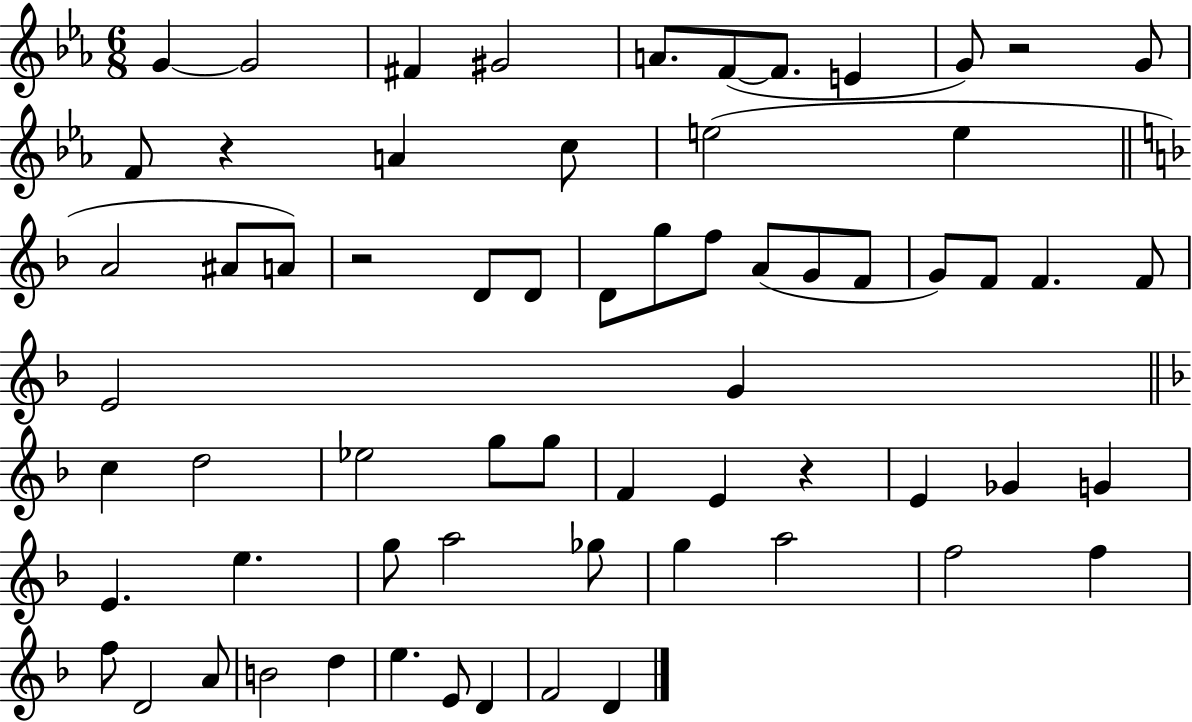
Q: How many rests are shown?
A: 4